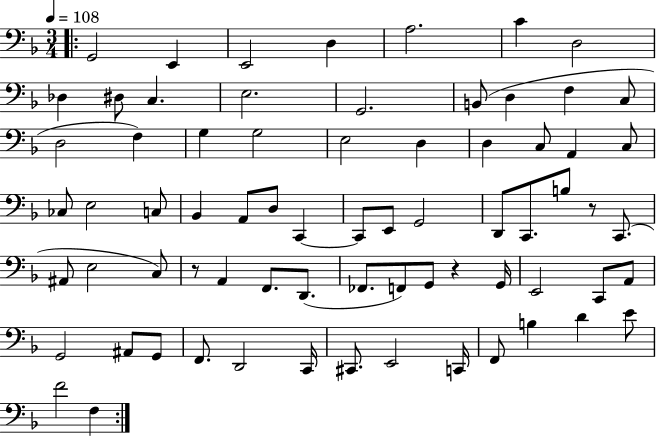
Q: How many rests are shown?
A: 3